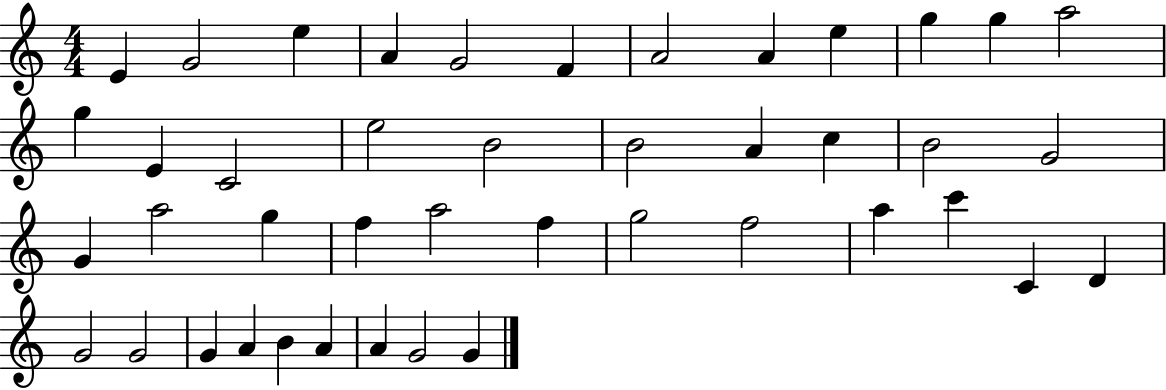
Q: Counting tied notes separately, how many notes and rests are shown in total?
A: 43